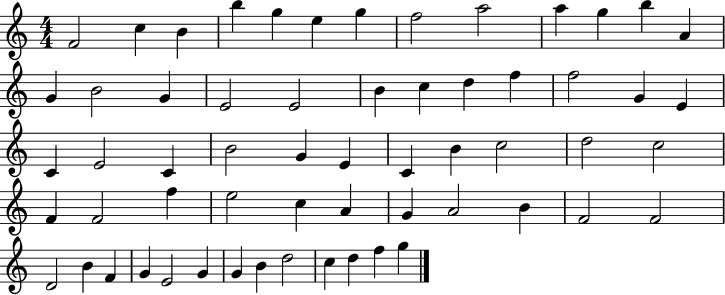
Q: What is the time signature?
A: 4/4